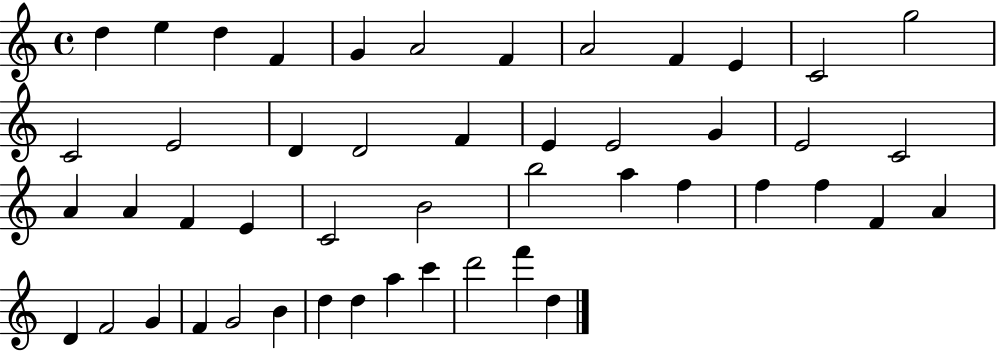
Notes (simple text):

D5/q E5/q D5/q F4/q G4/q A4/h F4/q A4/h F4/q E4/q C4/h G5/h C4/h E4/h D4/q D4/h F4/q E4/q E4/h G4/q E4/h C4/h A4/q A4/q F4/q E4/q C4/h B4/h B5/h A5/q F5/q F5/q F5/q F4/q A4/q D4/q F4/h G4/q F4/q G4/h B4/q D5/q D5/q A5/q C6/q D6/h F6/q D5/q